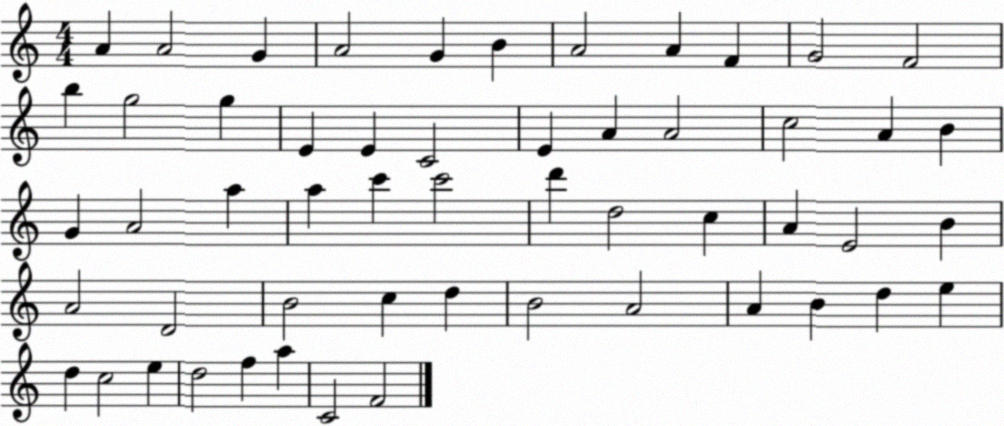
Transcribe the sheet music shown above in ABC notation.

X:1
T:
M:4/4
L:1/8
K:C
A2 A4 G2 | A4 G2 B2 | A4 A2 F2 | G4 F4 |
b2 g4 g2 | E2 E2 C4 | E2 A2 A4 | c4 A2 B2 |
G2 A4 a2 | a2 c'2 c'4 | d'2 d4 c2 | A2 E4 B2 |
A4 D4 | B4 c2 d2 | B4 A4 | A2 B2 d2 e2 |
d2 c4 e2 | d4 f2 a2 | C4 F4 |]